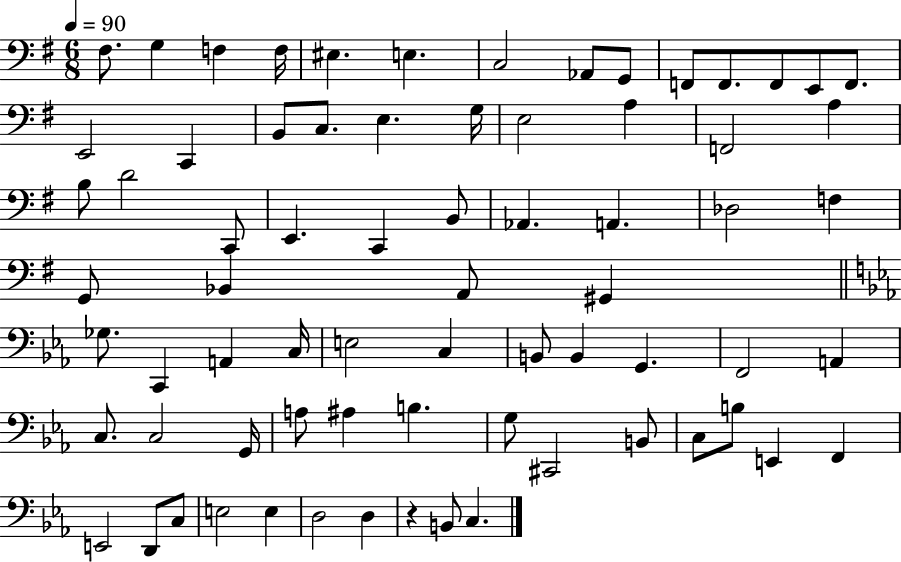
X:1
T:
M:6/8
L:1/8
Q:1/4=90
K:G clef=bass
F,3/2 G,2 =F,2 =F,/2 | ^E,3 =E,3 | C,4 _A,, G,, | =F,, =F,,3/2 =F,, E,, =F,,3/2 |
E,,4 C,,2 | B,, C,3/2 E,3 G,/2 | E,4 A,2 | =F,,4 A,2 |
B, D4 C,, | E,,3 C,,2 B,, | _A,,3 =A,,3 | _D,4 =F,2 |
G,, _B,,2 A,, ^G,,2 ||
K:Eb clef=bass
_G,3/2 C,,2 =A,,2 C,/2 | =E,4 C,2 | =B,, =B,,2 G,,3 | F,,4 =A,,2 |
C,3/2 C,4 G,,/2 | =A, ^A,2 =B,3 | G, ^C,,4 =B,, | C, =B, =E,,2 F,,2 |
=E,,4 D,, C, | =E,4 =E,2 | D,4 D,2 | z2 =B,, C,3 |]